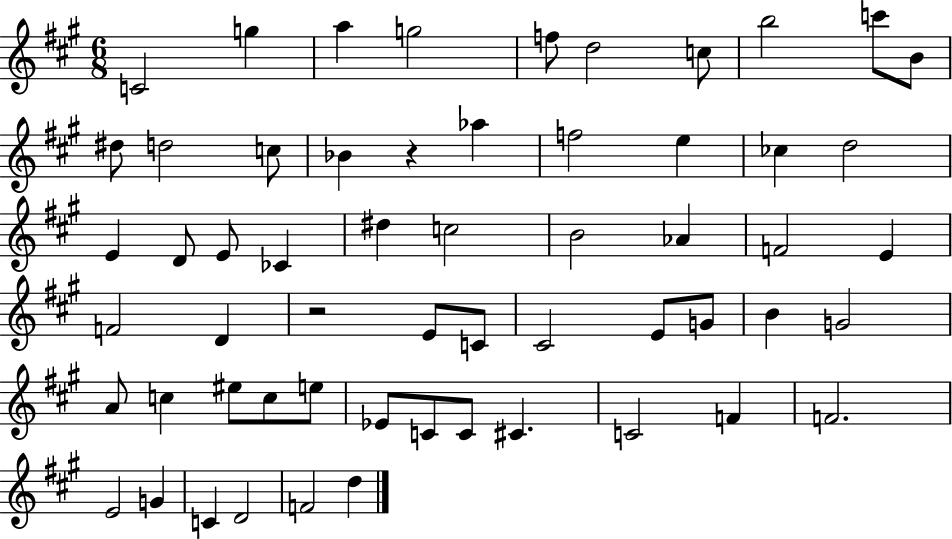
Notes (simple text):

C4/h G5/q A5/q G5/h F5/e D5/h C5/e B5/h C6/e B4/e D#5/e D5/h C5/e Bb4/q R/q Ab5/q F5/h E5/q Cb5/q D5/h E4/q D4/e E4/e Cb4/q D#5/q C5/h B4/h Ab4/q F4/h E4/q F4/h D4/q R/h E4/e C4/e C#4/h E4/e G4/e B4/q G4/h A4/e C5/q E#5/e C5/e E5/e Eb4/e C4/e C4/e C#4/q. C4/h F4/q F4/h. E4/h G4/q C4/q D4/h F4/h D5/q